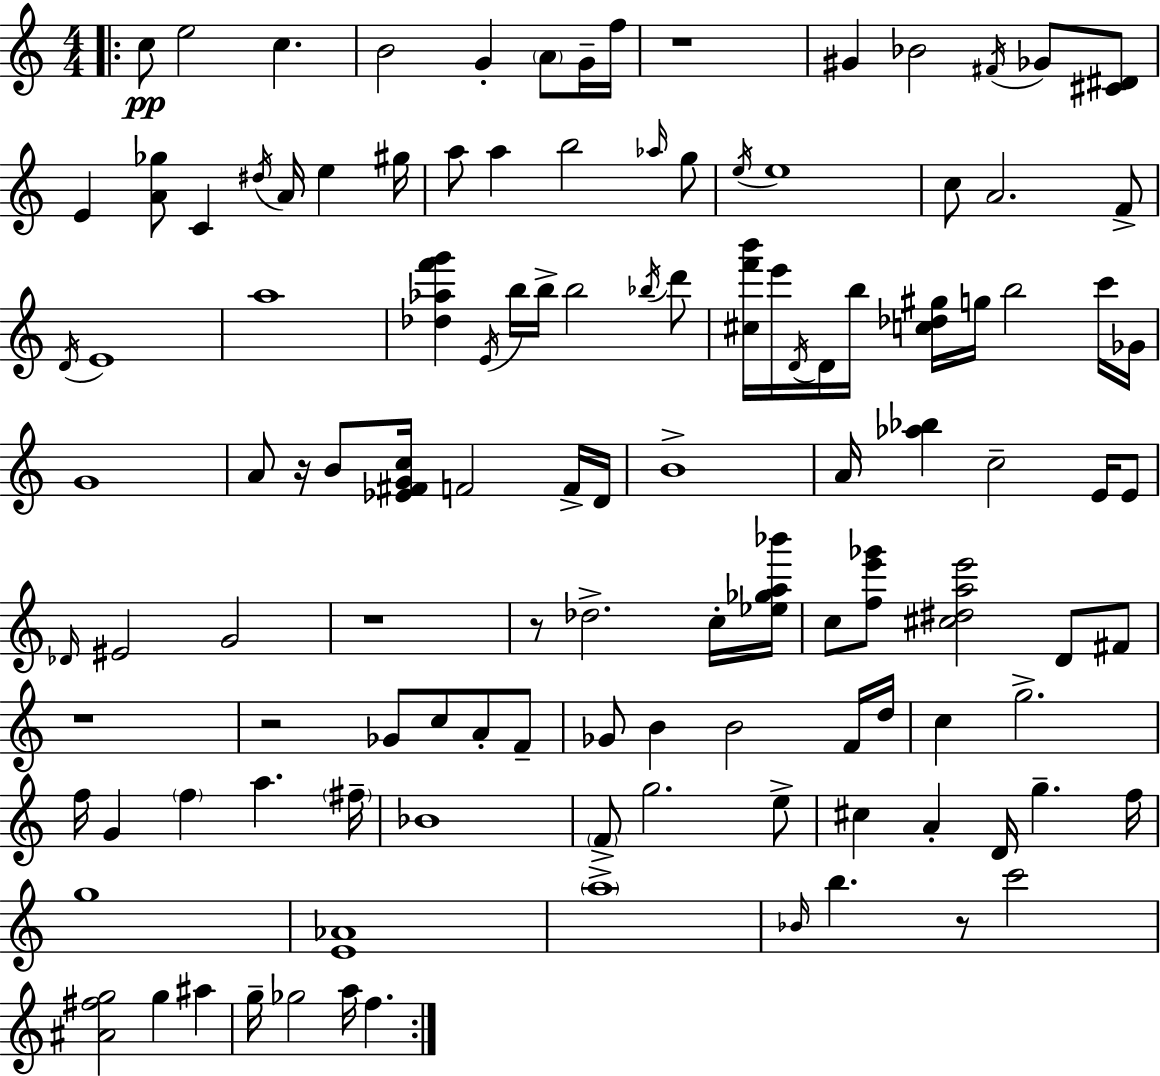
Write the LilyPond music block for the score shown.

{
  \clef treble
  \numericTimeSignature
  \time 4/4
  \key a \minor
  \repeat volta 2 { \bar ".|:" c''8\pp e''2 c''4. | b'2 g'4-. \parenthesize a'8 g'16-- f''16 | r1 | gis'4 bes'2 \acciaccatura { fis'16 } ges'8 <cis' dis'>8 | \break e'4 <a' ges''>8 c'4 \acciaccatura { dis''16 } a'16 e''4 gis''16 | a''8 a''4 b''2 \grace { aes''16 } g''8 | \acciaccatura { e''16 } e''1 | c''8 a'2. f'8-> | \break \acciaccatura { d'16 } e'1 | a''1 | <des'' aes'' f''' g'''>4 \acciaccatura { e'16 } b''16 b''16-> b''2 \acciaccatura { bes''16 } d'''8 | <cis'' f''' b'''>16 e'''16 \acciaccatura { d'16 } d'16 b''16 <c'' des'' gis''>16 g''16 b''2 c'''16 ges'16 | \break g'1 | a'8 r16 b'8 <ees' fis' g' c''>16 f'2 f'16-> d'16 | b'1-> | a'16 <aes'' bes''>4 c''2-- e'16 e'8 | \break \grace { des'16 } eis'2 g'2 | r1 | r8 des''2.-> c''16-. <ees'' ges'' a'' bes'''>16 | c''8 <f'' e''' ges'''>8 <cis'' dis'' a'' e'''>2 d'8 fis'8 | \break r1 | r2 ges'8 c''8 a'8-. f'8-- | ges'8 b'4 b'2 f'16 d''16 | c''4 g''2.-> | \break f''16 g'4 \parenthesize f''4 a''4. \parenthesize fis''16-- | bes'1 | \parenthesize f'8-> g''2. e''8-> | cis''4 a'4-. d'16 g''4.-- f''16 | \break g''1 | <e' aes'>1 | \parenthesize a''1-> | \grace { bes'16 } b''4. r8 c'''2 | \break <ais' fis'' g''>2 g''4 ais''4 | g''16-- ges''2 a''16 f''4. | }
}